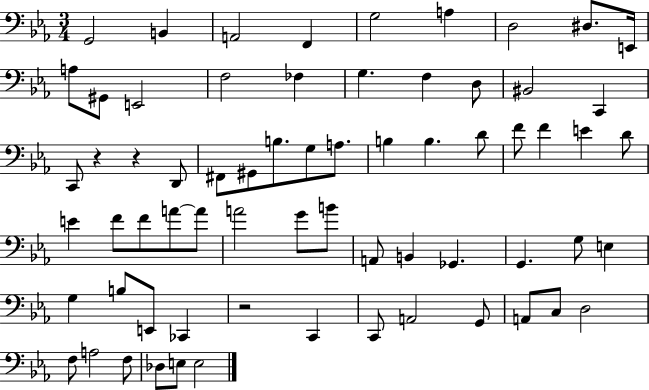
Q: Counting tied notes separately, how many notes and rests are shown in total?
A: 67